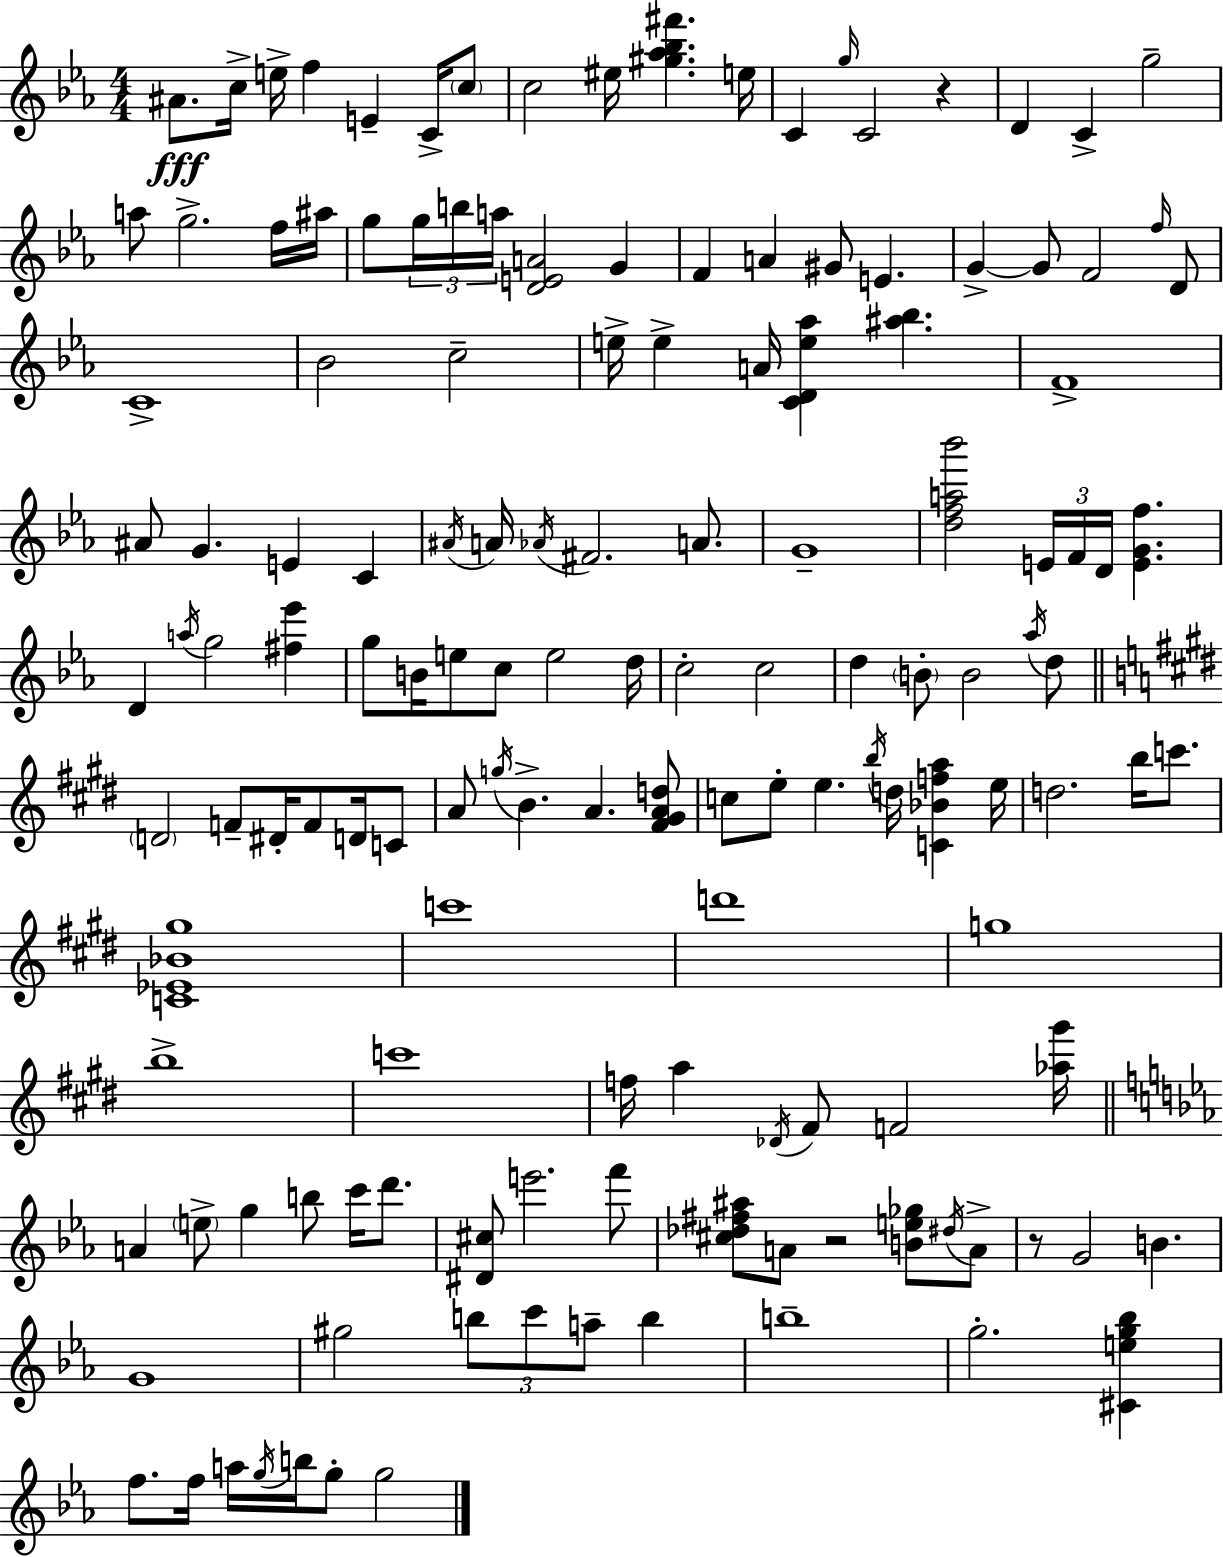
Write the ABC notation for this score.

X:1
T:
M:4/4
L:1/8
K:Cm
!fff!^A3/2 !accent!c/2 !accent!=e/2 f2 !tenuto!=E2 !accent!C/2 c | c4 ^e/2 [^gab^f']3 =e/2 | C2 {g/2} C4 z2 | D2 !accent!C2 !tenuto!g4 |
=a !accent!g6 f/2 ^a/2 | g (3g/2 =b/2 =a/2 [D=E=A]4 G2 | F2 =A2 ^G =E3 | !accent!G2- G F4 {f/2} D |
!accent!C8 | B4 !tenuto!c4 | !accent!=e/2 !accent!=e2 =A/2 [CD=e_a]2 [^ab]3 | !accent!F8 |
^A G3 =E2 C2 | {/^A/2} =A/2 {/_A/2} ^F6 =A3/2 | !tenuto!G8 | [df=ab']4 (3=E/2 F/2 D/2 [=EGf]3 |
D2 {/=a/2} g4 [^fe']2 | g =B/2 =e c =e4 d/2 | .c4 c4 | d2 .=B =B4 {/a/2} d ||
K:E
=D4 !tenuto!=F .^D/2 =F =D/2 =C | A {/=g/2} !accent!B3 A3 [F^GA=d] | =c .e e3 {/b/2} =d/2 [=C_B=fa]2 e/2 | =d6 b/2 =c'3/2 |
[=C_E_Bg]8 | =c'8 | =d'8 | =g8 |
!accent!b8 | =c'8 | =f/2 a2 {/_D/2} ^F =F4 [_ag']/2 ||
K:Cm
=A2 !accent!=e g2 =b c'/2 d'3/2 | [^D^c] =e'6 f' | [^c_d^f^a] =A z4 [=B=e_g] {/^d/2} !accent!=A | z G4 =B3 |
G8 | ^g4 (3=b c' !tenuto!=a =b2 | !tenuto!=b8 | .g6 [^C=egb]2 |
f3/2 f/2 =a/2 {/g/2} =b/2 .g g4 |]